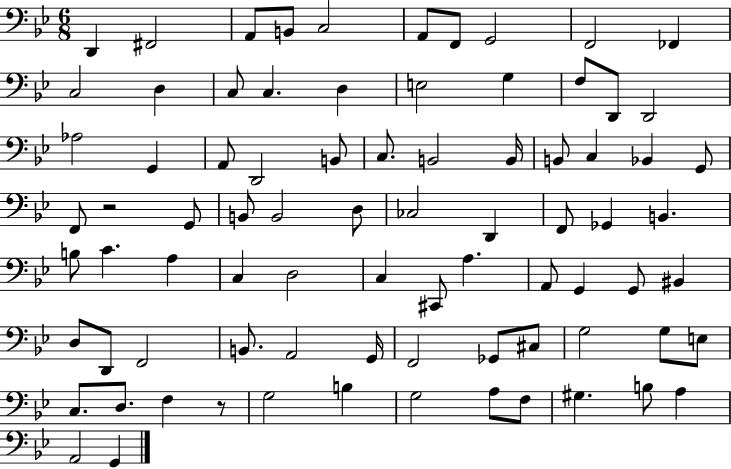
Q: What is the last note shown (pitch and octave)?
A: G2